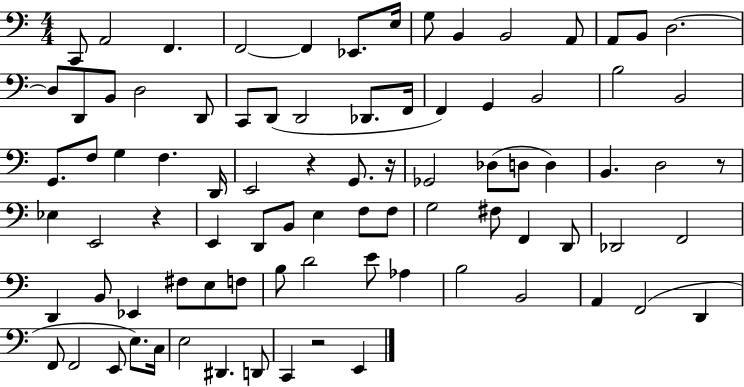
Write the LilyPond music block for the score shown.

{
  \clef bass
  \numericTimeSignature
  \time 4/4
  \key c \major
  c,8 a,2 f,4. | f,2~ f,4 ees,8. e16 | g8 b,4 b,2 a,8 | a,8 b,8 d2.~ | \break d8 d,8 b,8 d2 d,8 | c,8 d,8( d,2 des,8. f,16 | f,4) g,4 b,2 | b2 b,2 | \break g,8. f8 g4 f4. d,16 | e,2 r4 g,8. r16 | ges,2 des8( d8 d4) | b,4. d2 r8 | \break ees4 e,2 r4 | e,4 d,8 b,8 e4 f8 f8 | g2 fis8 f,4 d,8 | des,2 f,2 | \break d,4 b,8 ees,4 fis8 e8 f8 | b8 d'2 e'8 aes4 | b2 b,2 | a,4 f,2( d,4 | \break f,8 f,2 e,8 e8.) c16 | e2 dis,4. d,8 | c,4 r2 e,4 | \bar "|."
}